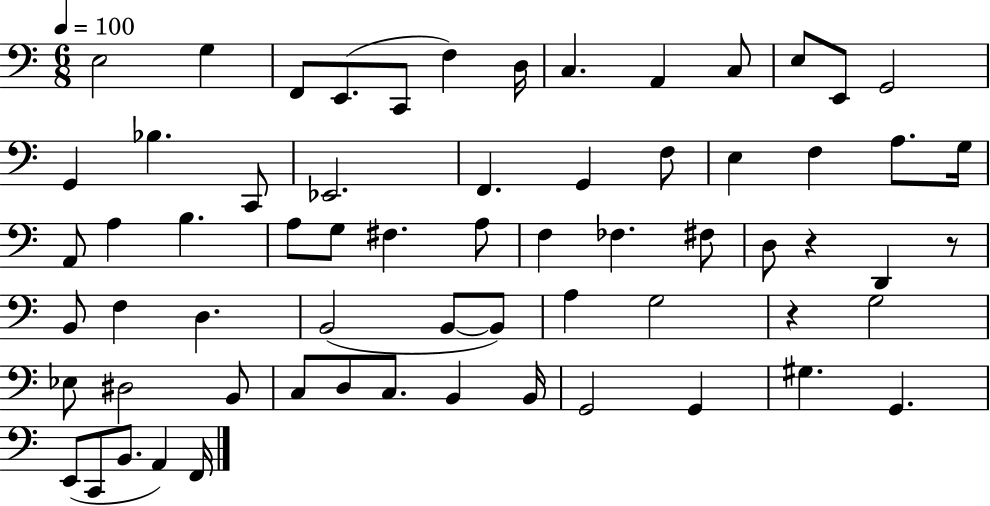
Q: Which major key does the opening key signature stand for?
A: C major